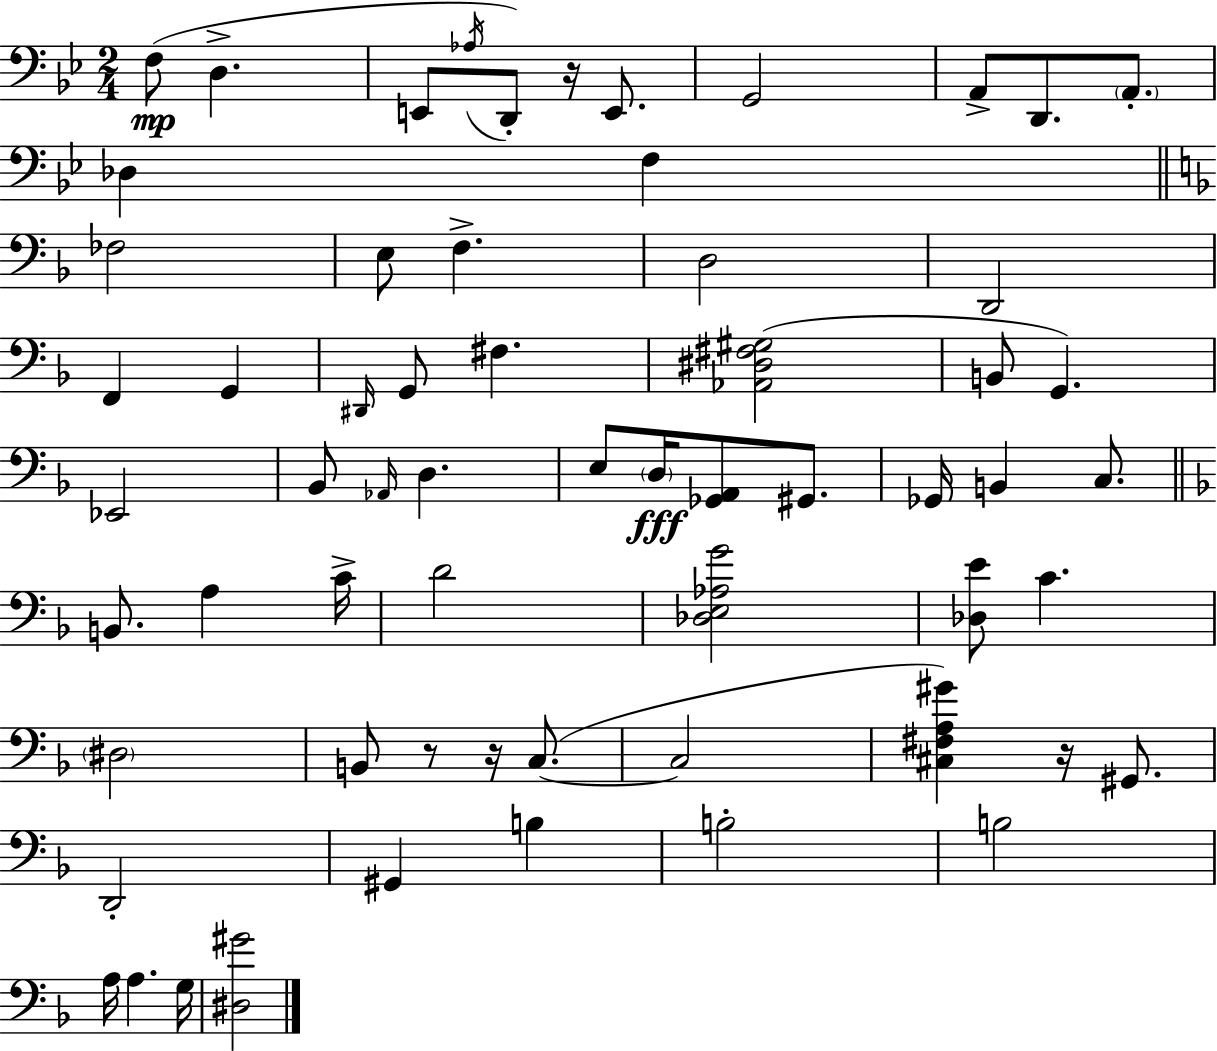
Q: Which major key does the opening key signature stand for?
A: Bb major